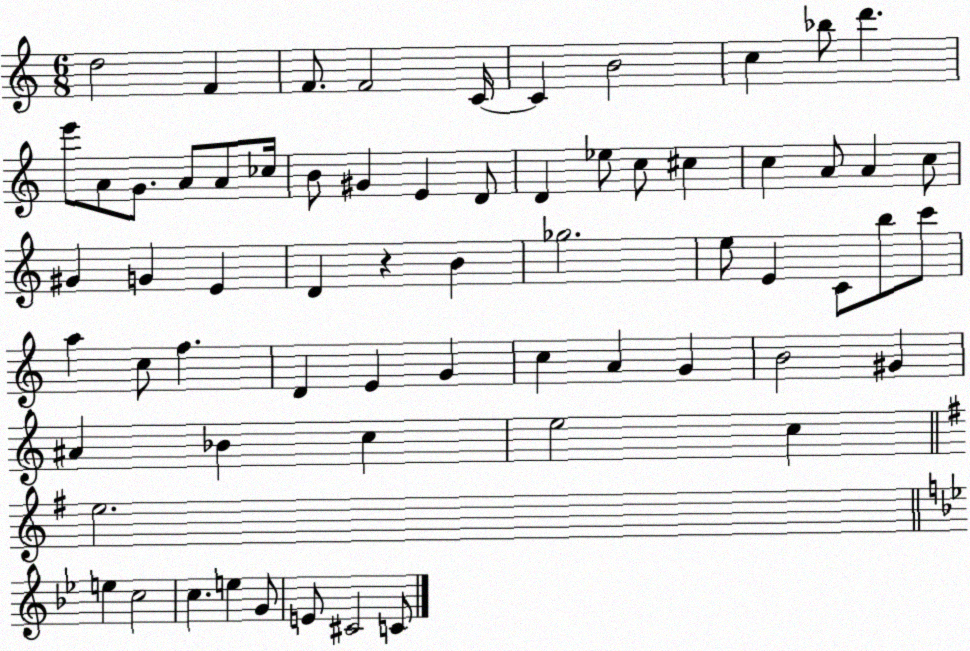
X:1
T:
M:6/8
L:1/8
K:C
d4 F2 | F3/2 F4 C/2- | C2 B4 | c2 _b d'3 |
e' A G3/2 A A _c/2 | B ^G2 E2 D | D2 _e c ^c2 | c2 A A2 c |
^G2 =G2 E2 | D2 z2 B2 | _g6 | e E2 C b c' |
a2 c f3 | D2 E2 G2 | c2 A2 G2 | B4 ^G2 |
^A2 _B2 c2 | e4 c2 ||
K:G
e6 ||
K:Gm
=e2 c4 | c3 =e2 G | =E ^C4 =C |]